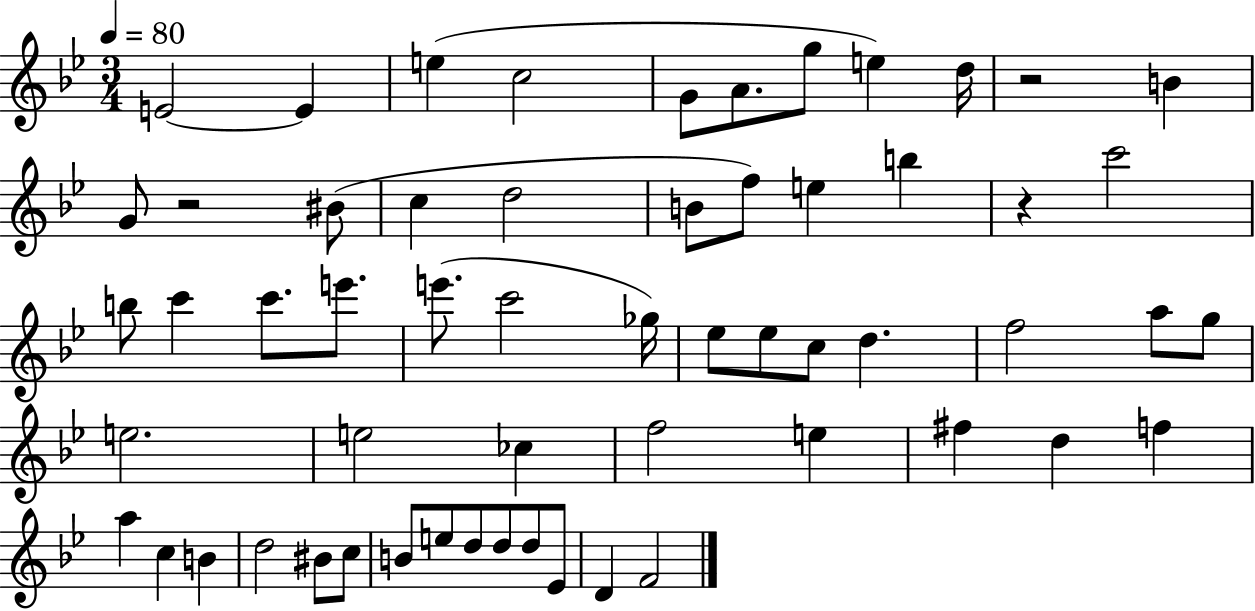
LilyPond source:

{
  \clef treble
  \numericTimeSignature
  \time 3/4
  \key bes \major
  \tempo 4 = 80
  e'2~ e'4 | e''4( c''2 | g'8 a'8. g''8 e''4) d''16 | r2 b'4 | \break g'8 r2 bis'8( | c''4 d''2 | b'8 f''8) e''4 b''4 | r4 c'''2 | \break b''8 c'''4 c'''8. e'''8. | e'''8.( c'''2 ges''16) | ees''8 ees''8 c''8 d''4. | f''2 a''8 g''8 | \break e''2. | e''2 ces''4 | f''2 e''4 | fis''4 d''4 f''4 | \break a''4 c''4 b'4 | d''2 bis'8 c''8 | b'8 e''8 d''8 d''8 d''8 ees'8 | d'4 f'2 | \break \bar "|."
}